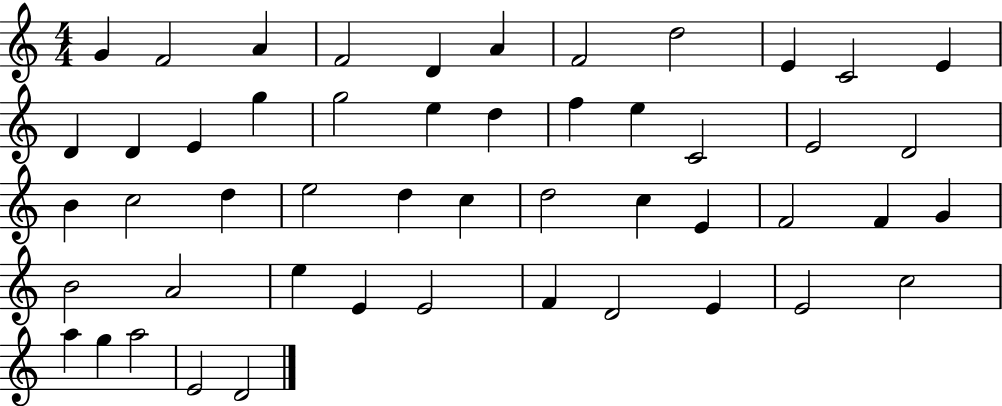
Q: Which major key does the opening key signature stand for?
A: C major